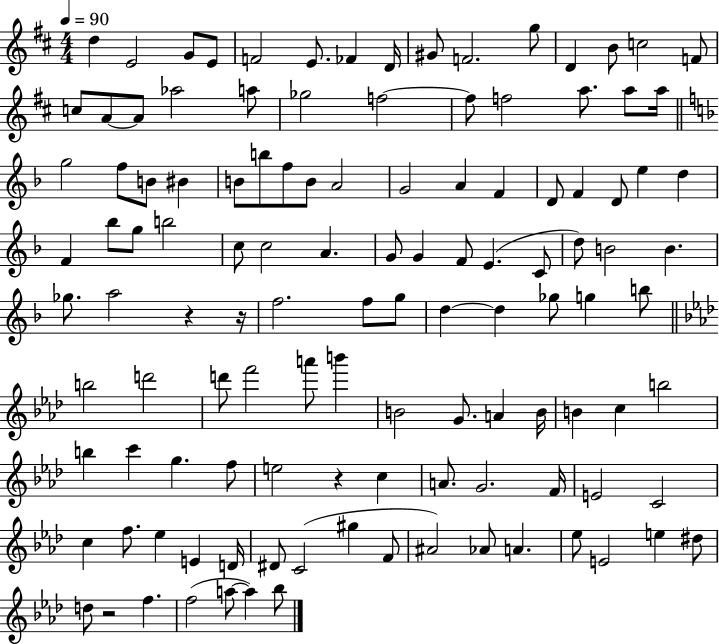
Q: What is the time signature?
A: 4/4